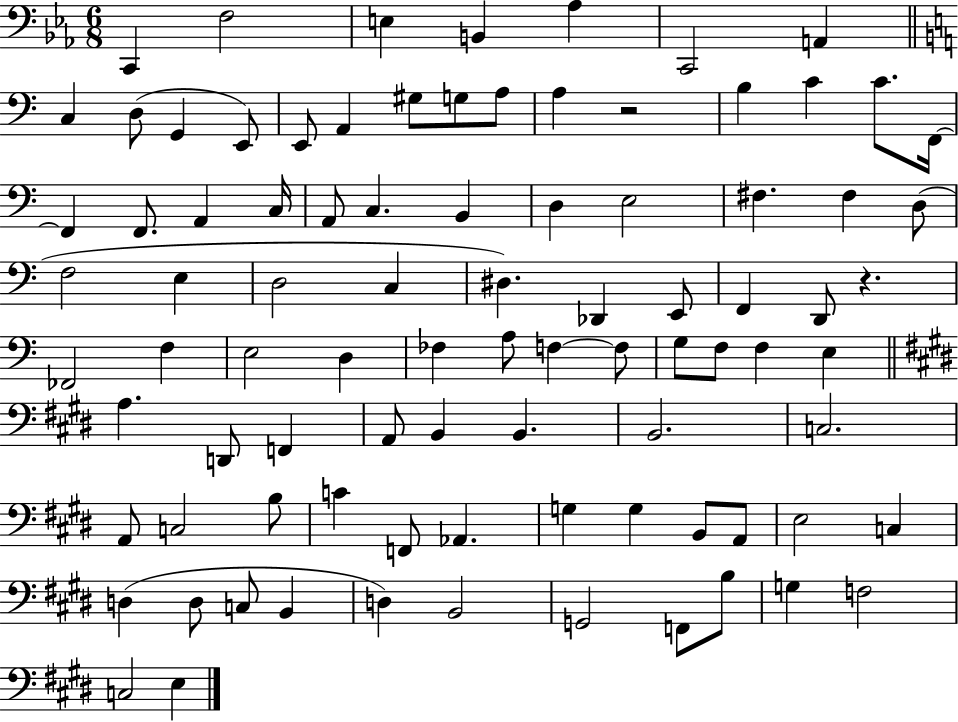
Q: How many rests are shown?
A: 2